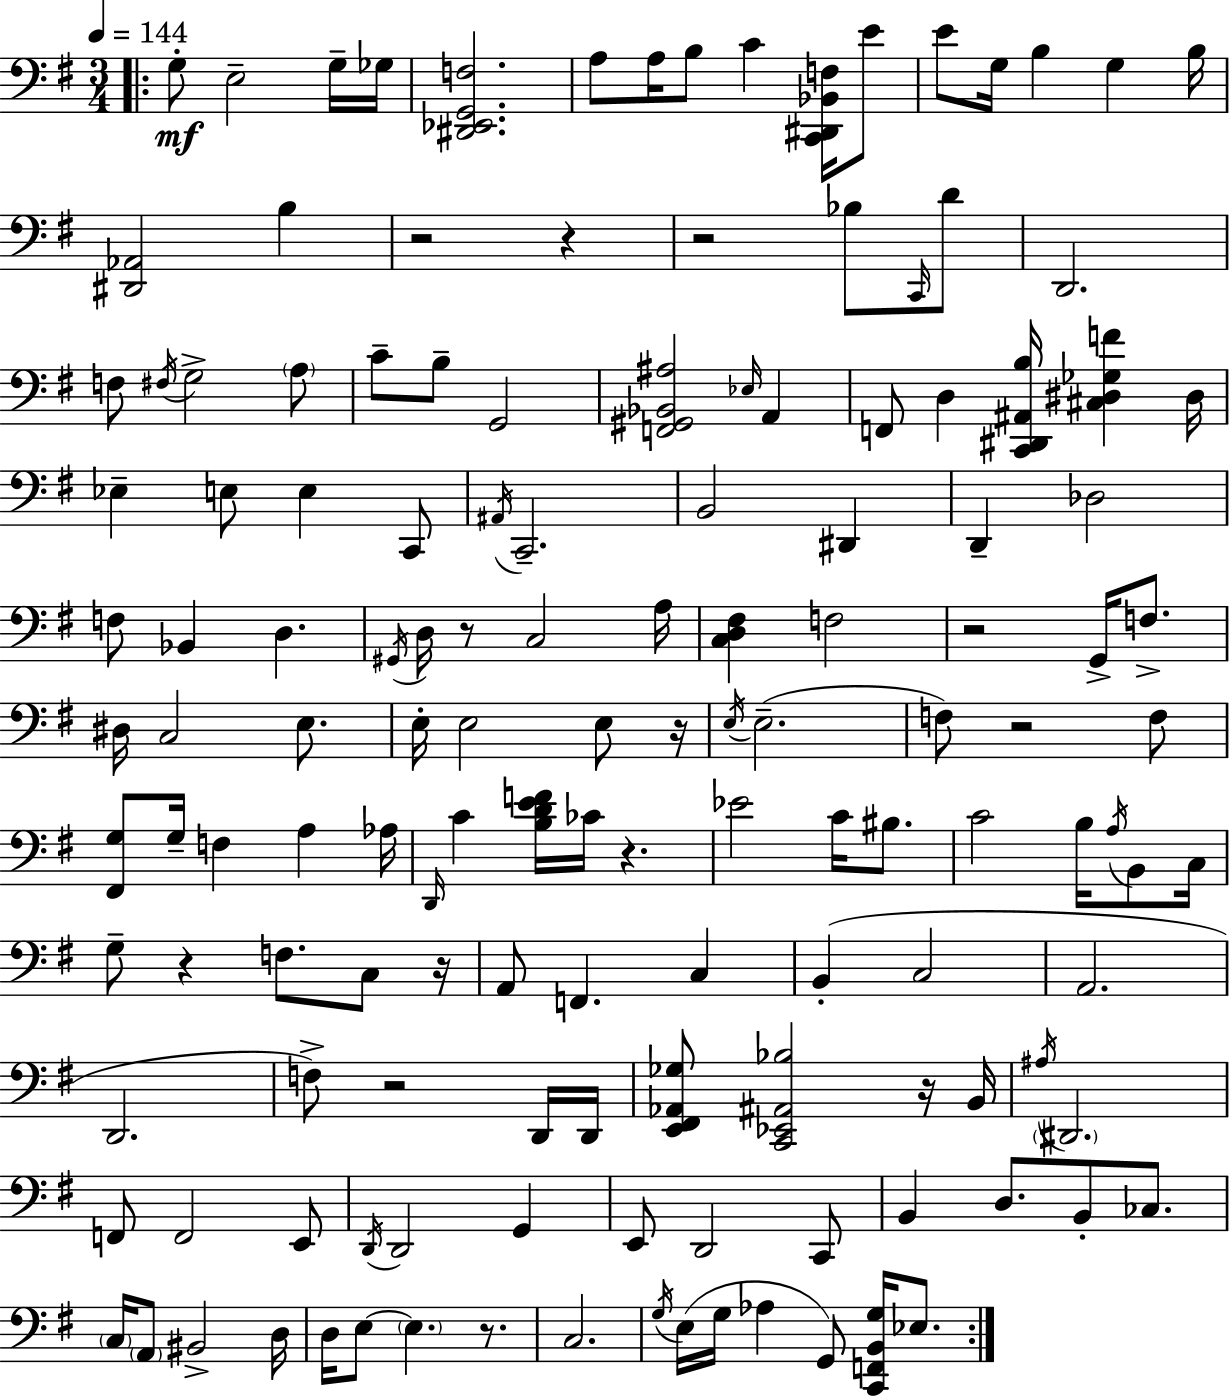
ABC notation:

X:1
T:
M:3/4
L:1/8
Q:1/4=144
K:Em clef=bass
|: !mf!.G, !tenuto!E,4 !tenuto!G,/2 _G,/2 | [^D,,_E,,G,,=F,]6 | A, A,/2 B, C2 [C,,^D,,_B,,=F,]/2 E | E G,/2 B,2 G,2 B,/2 |
[^D,,_A,,]4 B,2 | z4 z2 | z4 _B, {C,,/2} D | D,,6 |
=F, {/^F,/2} !accent!G,4 A, | !tenuto!C !tenuto!B, G,,4 | [=F,,^G,,_B,,^A,]4 {_E,/2} =A,,2 | =F,, D,2 [C,,^D,,^A,,B,]/2 [^C,^D,_G,=F]2 ^D,/2 |
!tenuto!_E,2 =E, =E,2 C,, | {/^A,,/2} !tenuto!C,,6 | B,,4 ^D,,2 | !tenuto!D,,2 _D,4 |
=F, _B,,2 D,3 | {/^G,,/2} D,/2 z C,4 A,/2 | [C,D,F,]2 =F,4 | z4 !accent!G,,/2 !accent!=F,3/2 |
^D,/2 C,4 E,3/2 | .E,/2 E,4 E, z/2 | {/E,/2} (!tenuto!E,6 | =F,) z4 =F, |
[F,,G,] !tenuto!G,/2 =F,2 A,2 _A,/2 | {D,,/2} C2 [B,DE=F]/2 _C/2 z3 | _E4 C/2 ^B,3/2 | C4 B,/2 {/A,/2} B,, C,/2 |
!tenuto!G, z2 =F,3/2 C, z/2 | A,, =F,,3 C,2 | (.B,,2 C,4 | A,,6 |
D,,6 | !accent!=F,) z4 D,,/2 D,,/2 | [E,,F,,_A,,_G,] [C,,_E,,^A,,_B,]4 z/2 =B,,/2 | {/^A,/2} ^D,,6 |
=F,, =F,,4 E,, | {/D,,/2} D,,4 G,,2 | E,, D,,4 C,, | B,,2 D,3/2 .B,, _C,3/2 |
C,/2 A,, !accent!^B,,4 D,/2 | D,/2 E,- E,3 z3/2 | C,6 | {/G,/2} (E,/2 G,/2 _A,2 G,,) [C,,=F,,B,,G,]/2 _E,3/2 :|